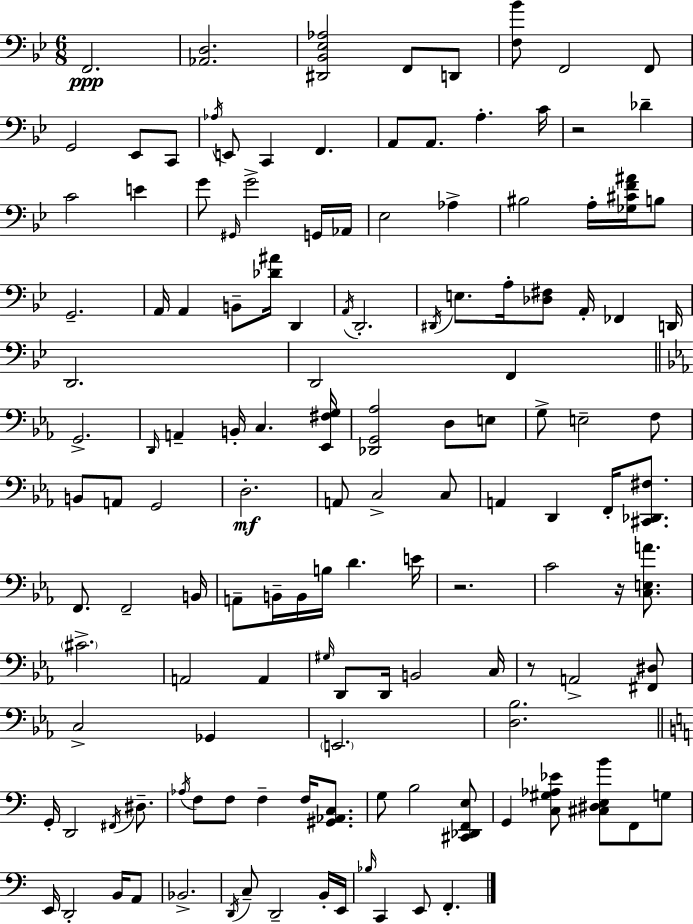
F2/h. [Ab2,D3]/h. [D#2,Bb2,Eb3,Ab3]/h F2/e D2/e [F3,Bb4]/e F2/h F2/e G2/h Eb2/e C2/e {Ab3/s} E2/e C2/q F2/q. A2/e A2/e. A3/q. C4/s R/h Db4/q C4/h E4/q G4/e {G#2/s} G4/h G2/s Ab2/s Eb3/h Ab3/q B#3/h A3/s [Gb3,C#4,F4,A#4]/s B3/e G2/h. A2/s A2/q B2/e [Db4,A#4]/s D2/q {A2/s} D2/h. {D#2/s} E3/e. A3/s [Db3,F#3]/e A2/s Fb2/q D2/s D2/h. D2/h F2/q G2/h. {D2/s} A2/q B2/s C3/q. [Eb2,F#3,G3]/s [Db2,G2,Ab3]/h D3/e E3/e G3/e E3/h F3/e B2/e A2/e G2/h D3/h. A2/e C3/h C3/e A2/q D2/q F2/s [C#2,Db2,F#3]/e. F2/e. F2/h B2/s A2/e B2/s B2/s B3/s D4/q. E4/s R/h. C4/h R/s [C3,E3,A4]/e. C#4/h. A2/h A2/q {G#3/s} D2/e D2/s B2/h C3/s R/e A2/h [F#2,D#3]/e C3/h Gb2/q E2/h. [D3,Bb3]/h. G2/s D2/h {F#2/s} D#3/e. {Ab3/s} F3/e F3/e F3/q F3/s [G#2,Ab2,C3]/e. G3/e B3/h [C#2,Db2,F2,E3]/e G2/q [C3,G#3,Ab3,Eb4]/e [C#3,D#3,E3,B4]/e F2/e G3/e E2/s D2/h B2/s A2/e Bb2/h. {D2/s} C3/e D2/h B2/s E2/s {Bb3/s} C2/q E2/e F2/q.